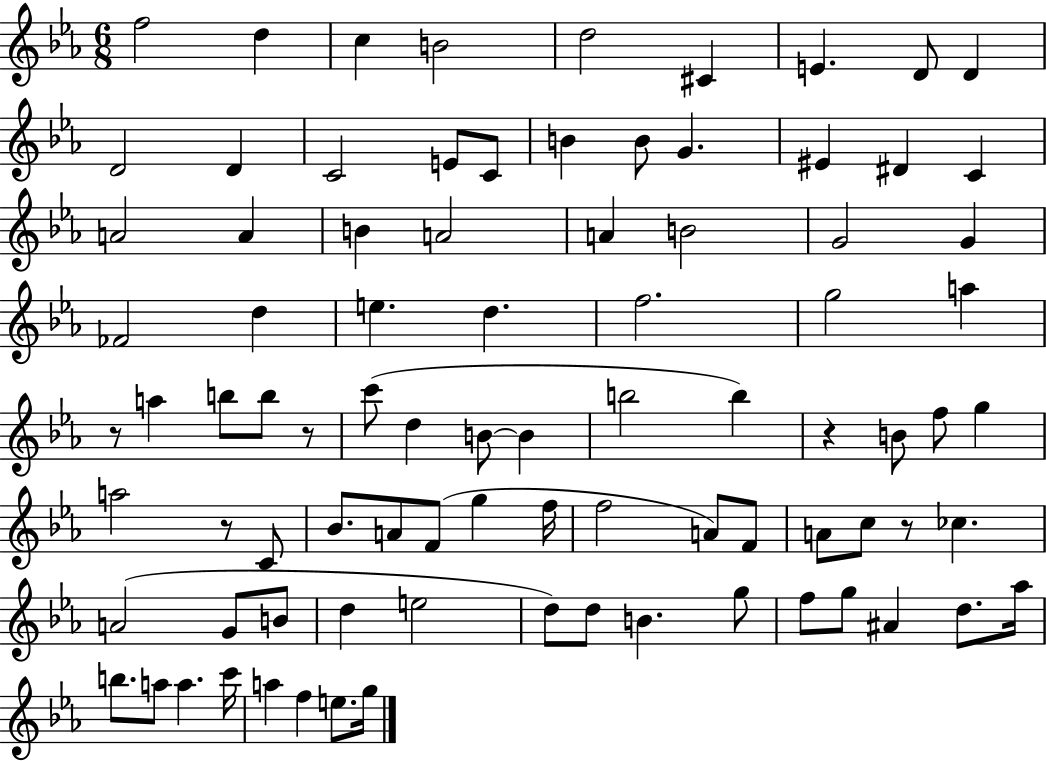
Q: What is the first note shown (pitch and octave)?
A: F5